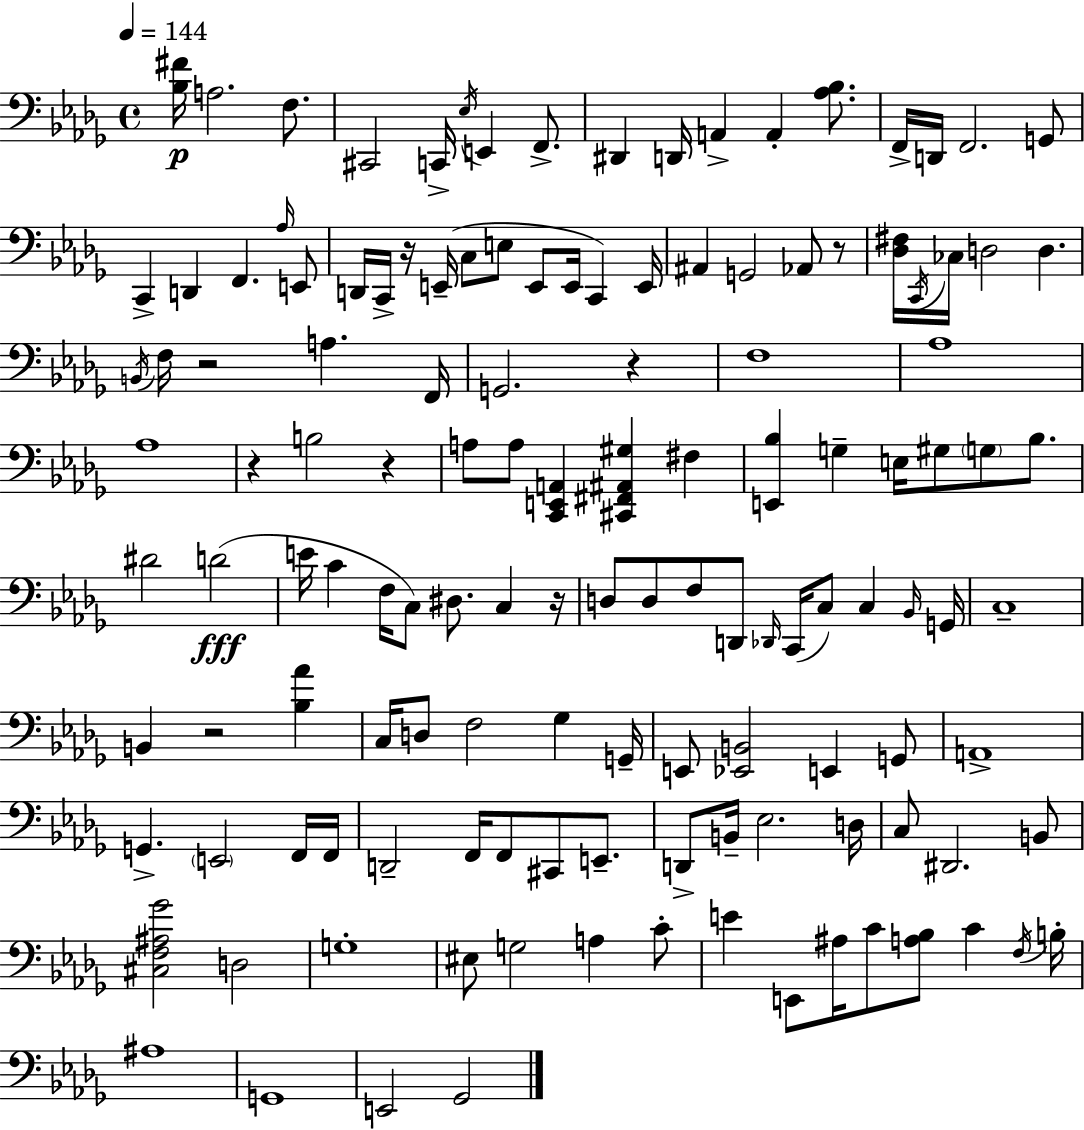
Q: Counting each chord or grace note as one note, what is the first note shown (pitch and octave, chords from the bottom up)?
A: [Bb3,F#4]